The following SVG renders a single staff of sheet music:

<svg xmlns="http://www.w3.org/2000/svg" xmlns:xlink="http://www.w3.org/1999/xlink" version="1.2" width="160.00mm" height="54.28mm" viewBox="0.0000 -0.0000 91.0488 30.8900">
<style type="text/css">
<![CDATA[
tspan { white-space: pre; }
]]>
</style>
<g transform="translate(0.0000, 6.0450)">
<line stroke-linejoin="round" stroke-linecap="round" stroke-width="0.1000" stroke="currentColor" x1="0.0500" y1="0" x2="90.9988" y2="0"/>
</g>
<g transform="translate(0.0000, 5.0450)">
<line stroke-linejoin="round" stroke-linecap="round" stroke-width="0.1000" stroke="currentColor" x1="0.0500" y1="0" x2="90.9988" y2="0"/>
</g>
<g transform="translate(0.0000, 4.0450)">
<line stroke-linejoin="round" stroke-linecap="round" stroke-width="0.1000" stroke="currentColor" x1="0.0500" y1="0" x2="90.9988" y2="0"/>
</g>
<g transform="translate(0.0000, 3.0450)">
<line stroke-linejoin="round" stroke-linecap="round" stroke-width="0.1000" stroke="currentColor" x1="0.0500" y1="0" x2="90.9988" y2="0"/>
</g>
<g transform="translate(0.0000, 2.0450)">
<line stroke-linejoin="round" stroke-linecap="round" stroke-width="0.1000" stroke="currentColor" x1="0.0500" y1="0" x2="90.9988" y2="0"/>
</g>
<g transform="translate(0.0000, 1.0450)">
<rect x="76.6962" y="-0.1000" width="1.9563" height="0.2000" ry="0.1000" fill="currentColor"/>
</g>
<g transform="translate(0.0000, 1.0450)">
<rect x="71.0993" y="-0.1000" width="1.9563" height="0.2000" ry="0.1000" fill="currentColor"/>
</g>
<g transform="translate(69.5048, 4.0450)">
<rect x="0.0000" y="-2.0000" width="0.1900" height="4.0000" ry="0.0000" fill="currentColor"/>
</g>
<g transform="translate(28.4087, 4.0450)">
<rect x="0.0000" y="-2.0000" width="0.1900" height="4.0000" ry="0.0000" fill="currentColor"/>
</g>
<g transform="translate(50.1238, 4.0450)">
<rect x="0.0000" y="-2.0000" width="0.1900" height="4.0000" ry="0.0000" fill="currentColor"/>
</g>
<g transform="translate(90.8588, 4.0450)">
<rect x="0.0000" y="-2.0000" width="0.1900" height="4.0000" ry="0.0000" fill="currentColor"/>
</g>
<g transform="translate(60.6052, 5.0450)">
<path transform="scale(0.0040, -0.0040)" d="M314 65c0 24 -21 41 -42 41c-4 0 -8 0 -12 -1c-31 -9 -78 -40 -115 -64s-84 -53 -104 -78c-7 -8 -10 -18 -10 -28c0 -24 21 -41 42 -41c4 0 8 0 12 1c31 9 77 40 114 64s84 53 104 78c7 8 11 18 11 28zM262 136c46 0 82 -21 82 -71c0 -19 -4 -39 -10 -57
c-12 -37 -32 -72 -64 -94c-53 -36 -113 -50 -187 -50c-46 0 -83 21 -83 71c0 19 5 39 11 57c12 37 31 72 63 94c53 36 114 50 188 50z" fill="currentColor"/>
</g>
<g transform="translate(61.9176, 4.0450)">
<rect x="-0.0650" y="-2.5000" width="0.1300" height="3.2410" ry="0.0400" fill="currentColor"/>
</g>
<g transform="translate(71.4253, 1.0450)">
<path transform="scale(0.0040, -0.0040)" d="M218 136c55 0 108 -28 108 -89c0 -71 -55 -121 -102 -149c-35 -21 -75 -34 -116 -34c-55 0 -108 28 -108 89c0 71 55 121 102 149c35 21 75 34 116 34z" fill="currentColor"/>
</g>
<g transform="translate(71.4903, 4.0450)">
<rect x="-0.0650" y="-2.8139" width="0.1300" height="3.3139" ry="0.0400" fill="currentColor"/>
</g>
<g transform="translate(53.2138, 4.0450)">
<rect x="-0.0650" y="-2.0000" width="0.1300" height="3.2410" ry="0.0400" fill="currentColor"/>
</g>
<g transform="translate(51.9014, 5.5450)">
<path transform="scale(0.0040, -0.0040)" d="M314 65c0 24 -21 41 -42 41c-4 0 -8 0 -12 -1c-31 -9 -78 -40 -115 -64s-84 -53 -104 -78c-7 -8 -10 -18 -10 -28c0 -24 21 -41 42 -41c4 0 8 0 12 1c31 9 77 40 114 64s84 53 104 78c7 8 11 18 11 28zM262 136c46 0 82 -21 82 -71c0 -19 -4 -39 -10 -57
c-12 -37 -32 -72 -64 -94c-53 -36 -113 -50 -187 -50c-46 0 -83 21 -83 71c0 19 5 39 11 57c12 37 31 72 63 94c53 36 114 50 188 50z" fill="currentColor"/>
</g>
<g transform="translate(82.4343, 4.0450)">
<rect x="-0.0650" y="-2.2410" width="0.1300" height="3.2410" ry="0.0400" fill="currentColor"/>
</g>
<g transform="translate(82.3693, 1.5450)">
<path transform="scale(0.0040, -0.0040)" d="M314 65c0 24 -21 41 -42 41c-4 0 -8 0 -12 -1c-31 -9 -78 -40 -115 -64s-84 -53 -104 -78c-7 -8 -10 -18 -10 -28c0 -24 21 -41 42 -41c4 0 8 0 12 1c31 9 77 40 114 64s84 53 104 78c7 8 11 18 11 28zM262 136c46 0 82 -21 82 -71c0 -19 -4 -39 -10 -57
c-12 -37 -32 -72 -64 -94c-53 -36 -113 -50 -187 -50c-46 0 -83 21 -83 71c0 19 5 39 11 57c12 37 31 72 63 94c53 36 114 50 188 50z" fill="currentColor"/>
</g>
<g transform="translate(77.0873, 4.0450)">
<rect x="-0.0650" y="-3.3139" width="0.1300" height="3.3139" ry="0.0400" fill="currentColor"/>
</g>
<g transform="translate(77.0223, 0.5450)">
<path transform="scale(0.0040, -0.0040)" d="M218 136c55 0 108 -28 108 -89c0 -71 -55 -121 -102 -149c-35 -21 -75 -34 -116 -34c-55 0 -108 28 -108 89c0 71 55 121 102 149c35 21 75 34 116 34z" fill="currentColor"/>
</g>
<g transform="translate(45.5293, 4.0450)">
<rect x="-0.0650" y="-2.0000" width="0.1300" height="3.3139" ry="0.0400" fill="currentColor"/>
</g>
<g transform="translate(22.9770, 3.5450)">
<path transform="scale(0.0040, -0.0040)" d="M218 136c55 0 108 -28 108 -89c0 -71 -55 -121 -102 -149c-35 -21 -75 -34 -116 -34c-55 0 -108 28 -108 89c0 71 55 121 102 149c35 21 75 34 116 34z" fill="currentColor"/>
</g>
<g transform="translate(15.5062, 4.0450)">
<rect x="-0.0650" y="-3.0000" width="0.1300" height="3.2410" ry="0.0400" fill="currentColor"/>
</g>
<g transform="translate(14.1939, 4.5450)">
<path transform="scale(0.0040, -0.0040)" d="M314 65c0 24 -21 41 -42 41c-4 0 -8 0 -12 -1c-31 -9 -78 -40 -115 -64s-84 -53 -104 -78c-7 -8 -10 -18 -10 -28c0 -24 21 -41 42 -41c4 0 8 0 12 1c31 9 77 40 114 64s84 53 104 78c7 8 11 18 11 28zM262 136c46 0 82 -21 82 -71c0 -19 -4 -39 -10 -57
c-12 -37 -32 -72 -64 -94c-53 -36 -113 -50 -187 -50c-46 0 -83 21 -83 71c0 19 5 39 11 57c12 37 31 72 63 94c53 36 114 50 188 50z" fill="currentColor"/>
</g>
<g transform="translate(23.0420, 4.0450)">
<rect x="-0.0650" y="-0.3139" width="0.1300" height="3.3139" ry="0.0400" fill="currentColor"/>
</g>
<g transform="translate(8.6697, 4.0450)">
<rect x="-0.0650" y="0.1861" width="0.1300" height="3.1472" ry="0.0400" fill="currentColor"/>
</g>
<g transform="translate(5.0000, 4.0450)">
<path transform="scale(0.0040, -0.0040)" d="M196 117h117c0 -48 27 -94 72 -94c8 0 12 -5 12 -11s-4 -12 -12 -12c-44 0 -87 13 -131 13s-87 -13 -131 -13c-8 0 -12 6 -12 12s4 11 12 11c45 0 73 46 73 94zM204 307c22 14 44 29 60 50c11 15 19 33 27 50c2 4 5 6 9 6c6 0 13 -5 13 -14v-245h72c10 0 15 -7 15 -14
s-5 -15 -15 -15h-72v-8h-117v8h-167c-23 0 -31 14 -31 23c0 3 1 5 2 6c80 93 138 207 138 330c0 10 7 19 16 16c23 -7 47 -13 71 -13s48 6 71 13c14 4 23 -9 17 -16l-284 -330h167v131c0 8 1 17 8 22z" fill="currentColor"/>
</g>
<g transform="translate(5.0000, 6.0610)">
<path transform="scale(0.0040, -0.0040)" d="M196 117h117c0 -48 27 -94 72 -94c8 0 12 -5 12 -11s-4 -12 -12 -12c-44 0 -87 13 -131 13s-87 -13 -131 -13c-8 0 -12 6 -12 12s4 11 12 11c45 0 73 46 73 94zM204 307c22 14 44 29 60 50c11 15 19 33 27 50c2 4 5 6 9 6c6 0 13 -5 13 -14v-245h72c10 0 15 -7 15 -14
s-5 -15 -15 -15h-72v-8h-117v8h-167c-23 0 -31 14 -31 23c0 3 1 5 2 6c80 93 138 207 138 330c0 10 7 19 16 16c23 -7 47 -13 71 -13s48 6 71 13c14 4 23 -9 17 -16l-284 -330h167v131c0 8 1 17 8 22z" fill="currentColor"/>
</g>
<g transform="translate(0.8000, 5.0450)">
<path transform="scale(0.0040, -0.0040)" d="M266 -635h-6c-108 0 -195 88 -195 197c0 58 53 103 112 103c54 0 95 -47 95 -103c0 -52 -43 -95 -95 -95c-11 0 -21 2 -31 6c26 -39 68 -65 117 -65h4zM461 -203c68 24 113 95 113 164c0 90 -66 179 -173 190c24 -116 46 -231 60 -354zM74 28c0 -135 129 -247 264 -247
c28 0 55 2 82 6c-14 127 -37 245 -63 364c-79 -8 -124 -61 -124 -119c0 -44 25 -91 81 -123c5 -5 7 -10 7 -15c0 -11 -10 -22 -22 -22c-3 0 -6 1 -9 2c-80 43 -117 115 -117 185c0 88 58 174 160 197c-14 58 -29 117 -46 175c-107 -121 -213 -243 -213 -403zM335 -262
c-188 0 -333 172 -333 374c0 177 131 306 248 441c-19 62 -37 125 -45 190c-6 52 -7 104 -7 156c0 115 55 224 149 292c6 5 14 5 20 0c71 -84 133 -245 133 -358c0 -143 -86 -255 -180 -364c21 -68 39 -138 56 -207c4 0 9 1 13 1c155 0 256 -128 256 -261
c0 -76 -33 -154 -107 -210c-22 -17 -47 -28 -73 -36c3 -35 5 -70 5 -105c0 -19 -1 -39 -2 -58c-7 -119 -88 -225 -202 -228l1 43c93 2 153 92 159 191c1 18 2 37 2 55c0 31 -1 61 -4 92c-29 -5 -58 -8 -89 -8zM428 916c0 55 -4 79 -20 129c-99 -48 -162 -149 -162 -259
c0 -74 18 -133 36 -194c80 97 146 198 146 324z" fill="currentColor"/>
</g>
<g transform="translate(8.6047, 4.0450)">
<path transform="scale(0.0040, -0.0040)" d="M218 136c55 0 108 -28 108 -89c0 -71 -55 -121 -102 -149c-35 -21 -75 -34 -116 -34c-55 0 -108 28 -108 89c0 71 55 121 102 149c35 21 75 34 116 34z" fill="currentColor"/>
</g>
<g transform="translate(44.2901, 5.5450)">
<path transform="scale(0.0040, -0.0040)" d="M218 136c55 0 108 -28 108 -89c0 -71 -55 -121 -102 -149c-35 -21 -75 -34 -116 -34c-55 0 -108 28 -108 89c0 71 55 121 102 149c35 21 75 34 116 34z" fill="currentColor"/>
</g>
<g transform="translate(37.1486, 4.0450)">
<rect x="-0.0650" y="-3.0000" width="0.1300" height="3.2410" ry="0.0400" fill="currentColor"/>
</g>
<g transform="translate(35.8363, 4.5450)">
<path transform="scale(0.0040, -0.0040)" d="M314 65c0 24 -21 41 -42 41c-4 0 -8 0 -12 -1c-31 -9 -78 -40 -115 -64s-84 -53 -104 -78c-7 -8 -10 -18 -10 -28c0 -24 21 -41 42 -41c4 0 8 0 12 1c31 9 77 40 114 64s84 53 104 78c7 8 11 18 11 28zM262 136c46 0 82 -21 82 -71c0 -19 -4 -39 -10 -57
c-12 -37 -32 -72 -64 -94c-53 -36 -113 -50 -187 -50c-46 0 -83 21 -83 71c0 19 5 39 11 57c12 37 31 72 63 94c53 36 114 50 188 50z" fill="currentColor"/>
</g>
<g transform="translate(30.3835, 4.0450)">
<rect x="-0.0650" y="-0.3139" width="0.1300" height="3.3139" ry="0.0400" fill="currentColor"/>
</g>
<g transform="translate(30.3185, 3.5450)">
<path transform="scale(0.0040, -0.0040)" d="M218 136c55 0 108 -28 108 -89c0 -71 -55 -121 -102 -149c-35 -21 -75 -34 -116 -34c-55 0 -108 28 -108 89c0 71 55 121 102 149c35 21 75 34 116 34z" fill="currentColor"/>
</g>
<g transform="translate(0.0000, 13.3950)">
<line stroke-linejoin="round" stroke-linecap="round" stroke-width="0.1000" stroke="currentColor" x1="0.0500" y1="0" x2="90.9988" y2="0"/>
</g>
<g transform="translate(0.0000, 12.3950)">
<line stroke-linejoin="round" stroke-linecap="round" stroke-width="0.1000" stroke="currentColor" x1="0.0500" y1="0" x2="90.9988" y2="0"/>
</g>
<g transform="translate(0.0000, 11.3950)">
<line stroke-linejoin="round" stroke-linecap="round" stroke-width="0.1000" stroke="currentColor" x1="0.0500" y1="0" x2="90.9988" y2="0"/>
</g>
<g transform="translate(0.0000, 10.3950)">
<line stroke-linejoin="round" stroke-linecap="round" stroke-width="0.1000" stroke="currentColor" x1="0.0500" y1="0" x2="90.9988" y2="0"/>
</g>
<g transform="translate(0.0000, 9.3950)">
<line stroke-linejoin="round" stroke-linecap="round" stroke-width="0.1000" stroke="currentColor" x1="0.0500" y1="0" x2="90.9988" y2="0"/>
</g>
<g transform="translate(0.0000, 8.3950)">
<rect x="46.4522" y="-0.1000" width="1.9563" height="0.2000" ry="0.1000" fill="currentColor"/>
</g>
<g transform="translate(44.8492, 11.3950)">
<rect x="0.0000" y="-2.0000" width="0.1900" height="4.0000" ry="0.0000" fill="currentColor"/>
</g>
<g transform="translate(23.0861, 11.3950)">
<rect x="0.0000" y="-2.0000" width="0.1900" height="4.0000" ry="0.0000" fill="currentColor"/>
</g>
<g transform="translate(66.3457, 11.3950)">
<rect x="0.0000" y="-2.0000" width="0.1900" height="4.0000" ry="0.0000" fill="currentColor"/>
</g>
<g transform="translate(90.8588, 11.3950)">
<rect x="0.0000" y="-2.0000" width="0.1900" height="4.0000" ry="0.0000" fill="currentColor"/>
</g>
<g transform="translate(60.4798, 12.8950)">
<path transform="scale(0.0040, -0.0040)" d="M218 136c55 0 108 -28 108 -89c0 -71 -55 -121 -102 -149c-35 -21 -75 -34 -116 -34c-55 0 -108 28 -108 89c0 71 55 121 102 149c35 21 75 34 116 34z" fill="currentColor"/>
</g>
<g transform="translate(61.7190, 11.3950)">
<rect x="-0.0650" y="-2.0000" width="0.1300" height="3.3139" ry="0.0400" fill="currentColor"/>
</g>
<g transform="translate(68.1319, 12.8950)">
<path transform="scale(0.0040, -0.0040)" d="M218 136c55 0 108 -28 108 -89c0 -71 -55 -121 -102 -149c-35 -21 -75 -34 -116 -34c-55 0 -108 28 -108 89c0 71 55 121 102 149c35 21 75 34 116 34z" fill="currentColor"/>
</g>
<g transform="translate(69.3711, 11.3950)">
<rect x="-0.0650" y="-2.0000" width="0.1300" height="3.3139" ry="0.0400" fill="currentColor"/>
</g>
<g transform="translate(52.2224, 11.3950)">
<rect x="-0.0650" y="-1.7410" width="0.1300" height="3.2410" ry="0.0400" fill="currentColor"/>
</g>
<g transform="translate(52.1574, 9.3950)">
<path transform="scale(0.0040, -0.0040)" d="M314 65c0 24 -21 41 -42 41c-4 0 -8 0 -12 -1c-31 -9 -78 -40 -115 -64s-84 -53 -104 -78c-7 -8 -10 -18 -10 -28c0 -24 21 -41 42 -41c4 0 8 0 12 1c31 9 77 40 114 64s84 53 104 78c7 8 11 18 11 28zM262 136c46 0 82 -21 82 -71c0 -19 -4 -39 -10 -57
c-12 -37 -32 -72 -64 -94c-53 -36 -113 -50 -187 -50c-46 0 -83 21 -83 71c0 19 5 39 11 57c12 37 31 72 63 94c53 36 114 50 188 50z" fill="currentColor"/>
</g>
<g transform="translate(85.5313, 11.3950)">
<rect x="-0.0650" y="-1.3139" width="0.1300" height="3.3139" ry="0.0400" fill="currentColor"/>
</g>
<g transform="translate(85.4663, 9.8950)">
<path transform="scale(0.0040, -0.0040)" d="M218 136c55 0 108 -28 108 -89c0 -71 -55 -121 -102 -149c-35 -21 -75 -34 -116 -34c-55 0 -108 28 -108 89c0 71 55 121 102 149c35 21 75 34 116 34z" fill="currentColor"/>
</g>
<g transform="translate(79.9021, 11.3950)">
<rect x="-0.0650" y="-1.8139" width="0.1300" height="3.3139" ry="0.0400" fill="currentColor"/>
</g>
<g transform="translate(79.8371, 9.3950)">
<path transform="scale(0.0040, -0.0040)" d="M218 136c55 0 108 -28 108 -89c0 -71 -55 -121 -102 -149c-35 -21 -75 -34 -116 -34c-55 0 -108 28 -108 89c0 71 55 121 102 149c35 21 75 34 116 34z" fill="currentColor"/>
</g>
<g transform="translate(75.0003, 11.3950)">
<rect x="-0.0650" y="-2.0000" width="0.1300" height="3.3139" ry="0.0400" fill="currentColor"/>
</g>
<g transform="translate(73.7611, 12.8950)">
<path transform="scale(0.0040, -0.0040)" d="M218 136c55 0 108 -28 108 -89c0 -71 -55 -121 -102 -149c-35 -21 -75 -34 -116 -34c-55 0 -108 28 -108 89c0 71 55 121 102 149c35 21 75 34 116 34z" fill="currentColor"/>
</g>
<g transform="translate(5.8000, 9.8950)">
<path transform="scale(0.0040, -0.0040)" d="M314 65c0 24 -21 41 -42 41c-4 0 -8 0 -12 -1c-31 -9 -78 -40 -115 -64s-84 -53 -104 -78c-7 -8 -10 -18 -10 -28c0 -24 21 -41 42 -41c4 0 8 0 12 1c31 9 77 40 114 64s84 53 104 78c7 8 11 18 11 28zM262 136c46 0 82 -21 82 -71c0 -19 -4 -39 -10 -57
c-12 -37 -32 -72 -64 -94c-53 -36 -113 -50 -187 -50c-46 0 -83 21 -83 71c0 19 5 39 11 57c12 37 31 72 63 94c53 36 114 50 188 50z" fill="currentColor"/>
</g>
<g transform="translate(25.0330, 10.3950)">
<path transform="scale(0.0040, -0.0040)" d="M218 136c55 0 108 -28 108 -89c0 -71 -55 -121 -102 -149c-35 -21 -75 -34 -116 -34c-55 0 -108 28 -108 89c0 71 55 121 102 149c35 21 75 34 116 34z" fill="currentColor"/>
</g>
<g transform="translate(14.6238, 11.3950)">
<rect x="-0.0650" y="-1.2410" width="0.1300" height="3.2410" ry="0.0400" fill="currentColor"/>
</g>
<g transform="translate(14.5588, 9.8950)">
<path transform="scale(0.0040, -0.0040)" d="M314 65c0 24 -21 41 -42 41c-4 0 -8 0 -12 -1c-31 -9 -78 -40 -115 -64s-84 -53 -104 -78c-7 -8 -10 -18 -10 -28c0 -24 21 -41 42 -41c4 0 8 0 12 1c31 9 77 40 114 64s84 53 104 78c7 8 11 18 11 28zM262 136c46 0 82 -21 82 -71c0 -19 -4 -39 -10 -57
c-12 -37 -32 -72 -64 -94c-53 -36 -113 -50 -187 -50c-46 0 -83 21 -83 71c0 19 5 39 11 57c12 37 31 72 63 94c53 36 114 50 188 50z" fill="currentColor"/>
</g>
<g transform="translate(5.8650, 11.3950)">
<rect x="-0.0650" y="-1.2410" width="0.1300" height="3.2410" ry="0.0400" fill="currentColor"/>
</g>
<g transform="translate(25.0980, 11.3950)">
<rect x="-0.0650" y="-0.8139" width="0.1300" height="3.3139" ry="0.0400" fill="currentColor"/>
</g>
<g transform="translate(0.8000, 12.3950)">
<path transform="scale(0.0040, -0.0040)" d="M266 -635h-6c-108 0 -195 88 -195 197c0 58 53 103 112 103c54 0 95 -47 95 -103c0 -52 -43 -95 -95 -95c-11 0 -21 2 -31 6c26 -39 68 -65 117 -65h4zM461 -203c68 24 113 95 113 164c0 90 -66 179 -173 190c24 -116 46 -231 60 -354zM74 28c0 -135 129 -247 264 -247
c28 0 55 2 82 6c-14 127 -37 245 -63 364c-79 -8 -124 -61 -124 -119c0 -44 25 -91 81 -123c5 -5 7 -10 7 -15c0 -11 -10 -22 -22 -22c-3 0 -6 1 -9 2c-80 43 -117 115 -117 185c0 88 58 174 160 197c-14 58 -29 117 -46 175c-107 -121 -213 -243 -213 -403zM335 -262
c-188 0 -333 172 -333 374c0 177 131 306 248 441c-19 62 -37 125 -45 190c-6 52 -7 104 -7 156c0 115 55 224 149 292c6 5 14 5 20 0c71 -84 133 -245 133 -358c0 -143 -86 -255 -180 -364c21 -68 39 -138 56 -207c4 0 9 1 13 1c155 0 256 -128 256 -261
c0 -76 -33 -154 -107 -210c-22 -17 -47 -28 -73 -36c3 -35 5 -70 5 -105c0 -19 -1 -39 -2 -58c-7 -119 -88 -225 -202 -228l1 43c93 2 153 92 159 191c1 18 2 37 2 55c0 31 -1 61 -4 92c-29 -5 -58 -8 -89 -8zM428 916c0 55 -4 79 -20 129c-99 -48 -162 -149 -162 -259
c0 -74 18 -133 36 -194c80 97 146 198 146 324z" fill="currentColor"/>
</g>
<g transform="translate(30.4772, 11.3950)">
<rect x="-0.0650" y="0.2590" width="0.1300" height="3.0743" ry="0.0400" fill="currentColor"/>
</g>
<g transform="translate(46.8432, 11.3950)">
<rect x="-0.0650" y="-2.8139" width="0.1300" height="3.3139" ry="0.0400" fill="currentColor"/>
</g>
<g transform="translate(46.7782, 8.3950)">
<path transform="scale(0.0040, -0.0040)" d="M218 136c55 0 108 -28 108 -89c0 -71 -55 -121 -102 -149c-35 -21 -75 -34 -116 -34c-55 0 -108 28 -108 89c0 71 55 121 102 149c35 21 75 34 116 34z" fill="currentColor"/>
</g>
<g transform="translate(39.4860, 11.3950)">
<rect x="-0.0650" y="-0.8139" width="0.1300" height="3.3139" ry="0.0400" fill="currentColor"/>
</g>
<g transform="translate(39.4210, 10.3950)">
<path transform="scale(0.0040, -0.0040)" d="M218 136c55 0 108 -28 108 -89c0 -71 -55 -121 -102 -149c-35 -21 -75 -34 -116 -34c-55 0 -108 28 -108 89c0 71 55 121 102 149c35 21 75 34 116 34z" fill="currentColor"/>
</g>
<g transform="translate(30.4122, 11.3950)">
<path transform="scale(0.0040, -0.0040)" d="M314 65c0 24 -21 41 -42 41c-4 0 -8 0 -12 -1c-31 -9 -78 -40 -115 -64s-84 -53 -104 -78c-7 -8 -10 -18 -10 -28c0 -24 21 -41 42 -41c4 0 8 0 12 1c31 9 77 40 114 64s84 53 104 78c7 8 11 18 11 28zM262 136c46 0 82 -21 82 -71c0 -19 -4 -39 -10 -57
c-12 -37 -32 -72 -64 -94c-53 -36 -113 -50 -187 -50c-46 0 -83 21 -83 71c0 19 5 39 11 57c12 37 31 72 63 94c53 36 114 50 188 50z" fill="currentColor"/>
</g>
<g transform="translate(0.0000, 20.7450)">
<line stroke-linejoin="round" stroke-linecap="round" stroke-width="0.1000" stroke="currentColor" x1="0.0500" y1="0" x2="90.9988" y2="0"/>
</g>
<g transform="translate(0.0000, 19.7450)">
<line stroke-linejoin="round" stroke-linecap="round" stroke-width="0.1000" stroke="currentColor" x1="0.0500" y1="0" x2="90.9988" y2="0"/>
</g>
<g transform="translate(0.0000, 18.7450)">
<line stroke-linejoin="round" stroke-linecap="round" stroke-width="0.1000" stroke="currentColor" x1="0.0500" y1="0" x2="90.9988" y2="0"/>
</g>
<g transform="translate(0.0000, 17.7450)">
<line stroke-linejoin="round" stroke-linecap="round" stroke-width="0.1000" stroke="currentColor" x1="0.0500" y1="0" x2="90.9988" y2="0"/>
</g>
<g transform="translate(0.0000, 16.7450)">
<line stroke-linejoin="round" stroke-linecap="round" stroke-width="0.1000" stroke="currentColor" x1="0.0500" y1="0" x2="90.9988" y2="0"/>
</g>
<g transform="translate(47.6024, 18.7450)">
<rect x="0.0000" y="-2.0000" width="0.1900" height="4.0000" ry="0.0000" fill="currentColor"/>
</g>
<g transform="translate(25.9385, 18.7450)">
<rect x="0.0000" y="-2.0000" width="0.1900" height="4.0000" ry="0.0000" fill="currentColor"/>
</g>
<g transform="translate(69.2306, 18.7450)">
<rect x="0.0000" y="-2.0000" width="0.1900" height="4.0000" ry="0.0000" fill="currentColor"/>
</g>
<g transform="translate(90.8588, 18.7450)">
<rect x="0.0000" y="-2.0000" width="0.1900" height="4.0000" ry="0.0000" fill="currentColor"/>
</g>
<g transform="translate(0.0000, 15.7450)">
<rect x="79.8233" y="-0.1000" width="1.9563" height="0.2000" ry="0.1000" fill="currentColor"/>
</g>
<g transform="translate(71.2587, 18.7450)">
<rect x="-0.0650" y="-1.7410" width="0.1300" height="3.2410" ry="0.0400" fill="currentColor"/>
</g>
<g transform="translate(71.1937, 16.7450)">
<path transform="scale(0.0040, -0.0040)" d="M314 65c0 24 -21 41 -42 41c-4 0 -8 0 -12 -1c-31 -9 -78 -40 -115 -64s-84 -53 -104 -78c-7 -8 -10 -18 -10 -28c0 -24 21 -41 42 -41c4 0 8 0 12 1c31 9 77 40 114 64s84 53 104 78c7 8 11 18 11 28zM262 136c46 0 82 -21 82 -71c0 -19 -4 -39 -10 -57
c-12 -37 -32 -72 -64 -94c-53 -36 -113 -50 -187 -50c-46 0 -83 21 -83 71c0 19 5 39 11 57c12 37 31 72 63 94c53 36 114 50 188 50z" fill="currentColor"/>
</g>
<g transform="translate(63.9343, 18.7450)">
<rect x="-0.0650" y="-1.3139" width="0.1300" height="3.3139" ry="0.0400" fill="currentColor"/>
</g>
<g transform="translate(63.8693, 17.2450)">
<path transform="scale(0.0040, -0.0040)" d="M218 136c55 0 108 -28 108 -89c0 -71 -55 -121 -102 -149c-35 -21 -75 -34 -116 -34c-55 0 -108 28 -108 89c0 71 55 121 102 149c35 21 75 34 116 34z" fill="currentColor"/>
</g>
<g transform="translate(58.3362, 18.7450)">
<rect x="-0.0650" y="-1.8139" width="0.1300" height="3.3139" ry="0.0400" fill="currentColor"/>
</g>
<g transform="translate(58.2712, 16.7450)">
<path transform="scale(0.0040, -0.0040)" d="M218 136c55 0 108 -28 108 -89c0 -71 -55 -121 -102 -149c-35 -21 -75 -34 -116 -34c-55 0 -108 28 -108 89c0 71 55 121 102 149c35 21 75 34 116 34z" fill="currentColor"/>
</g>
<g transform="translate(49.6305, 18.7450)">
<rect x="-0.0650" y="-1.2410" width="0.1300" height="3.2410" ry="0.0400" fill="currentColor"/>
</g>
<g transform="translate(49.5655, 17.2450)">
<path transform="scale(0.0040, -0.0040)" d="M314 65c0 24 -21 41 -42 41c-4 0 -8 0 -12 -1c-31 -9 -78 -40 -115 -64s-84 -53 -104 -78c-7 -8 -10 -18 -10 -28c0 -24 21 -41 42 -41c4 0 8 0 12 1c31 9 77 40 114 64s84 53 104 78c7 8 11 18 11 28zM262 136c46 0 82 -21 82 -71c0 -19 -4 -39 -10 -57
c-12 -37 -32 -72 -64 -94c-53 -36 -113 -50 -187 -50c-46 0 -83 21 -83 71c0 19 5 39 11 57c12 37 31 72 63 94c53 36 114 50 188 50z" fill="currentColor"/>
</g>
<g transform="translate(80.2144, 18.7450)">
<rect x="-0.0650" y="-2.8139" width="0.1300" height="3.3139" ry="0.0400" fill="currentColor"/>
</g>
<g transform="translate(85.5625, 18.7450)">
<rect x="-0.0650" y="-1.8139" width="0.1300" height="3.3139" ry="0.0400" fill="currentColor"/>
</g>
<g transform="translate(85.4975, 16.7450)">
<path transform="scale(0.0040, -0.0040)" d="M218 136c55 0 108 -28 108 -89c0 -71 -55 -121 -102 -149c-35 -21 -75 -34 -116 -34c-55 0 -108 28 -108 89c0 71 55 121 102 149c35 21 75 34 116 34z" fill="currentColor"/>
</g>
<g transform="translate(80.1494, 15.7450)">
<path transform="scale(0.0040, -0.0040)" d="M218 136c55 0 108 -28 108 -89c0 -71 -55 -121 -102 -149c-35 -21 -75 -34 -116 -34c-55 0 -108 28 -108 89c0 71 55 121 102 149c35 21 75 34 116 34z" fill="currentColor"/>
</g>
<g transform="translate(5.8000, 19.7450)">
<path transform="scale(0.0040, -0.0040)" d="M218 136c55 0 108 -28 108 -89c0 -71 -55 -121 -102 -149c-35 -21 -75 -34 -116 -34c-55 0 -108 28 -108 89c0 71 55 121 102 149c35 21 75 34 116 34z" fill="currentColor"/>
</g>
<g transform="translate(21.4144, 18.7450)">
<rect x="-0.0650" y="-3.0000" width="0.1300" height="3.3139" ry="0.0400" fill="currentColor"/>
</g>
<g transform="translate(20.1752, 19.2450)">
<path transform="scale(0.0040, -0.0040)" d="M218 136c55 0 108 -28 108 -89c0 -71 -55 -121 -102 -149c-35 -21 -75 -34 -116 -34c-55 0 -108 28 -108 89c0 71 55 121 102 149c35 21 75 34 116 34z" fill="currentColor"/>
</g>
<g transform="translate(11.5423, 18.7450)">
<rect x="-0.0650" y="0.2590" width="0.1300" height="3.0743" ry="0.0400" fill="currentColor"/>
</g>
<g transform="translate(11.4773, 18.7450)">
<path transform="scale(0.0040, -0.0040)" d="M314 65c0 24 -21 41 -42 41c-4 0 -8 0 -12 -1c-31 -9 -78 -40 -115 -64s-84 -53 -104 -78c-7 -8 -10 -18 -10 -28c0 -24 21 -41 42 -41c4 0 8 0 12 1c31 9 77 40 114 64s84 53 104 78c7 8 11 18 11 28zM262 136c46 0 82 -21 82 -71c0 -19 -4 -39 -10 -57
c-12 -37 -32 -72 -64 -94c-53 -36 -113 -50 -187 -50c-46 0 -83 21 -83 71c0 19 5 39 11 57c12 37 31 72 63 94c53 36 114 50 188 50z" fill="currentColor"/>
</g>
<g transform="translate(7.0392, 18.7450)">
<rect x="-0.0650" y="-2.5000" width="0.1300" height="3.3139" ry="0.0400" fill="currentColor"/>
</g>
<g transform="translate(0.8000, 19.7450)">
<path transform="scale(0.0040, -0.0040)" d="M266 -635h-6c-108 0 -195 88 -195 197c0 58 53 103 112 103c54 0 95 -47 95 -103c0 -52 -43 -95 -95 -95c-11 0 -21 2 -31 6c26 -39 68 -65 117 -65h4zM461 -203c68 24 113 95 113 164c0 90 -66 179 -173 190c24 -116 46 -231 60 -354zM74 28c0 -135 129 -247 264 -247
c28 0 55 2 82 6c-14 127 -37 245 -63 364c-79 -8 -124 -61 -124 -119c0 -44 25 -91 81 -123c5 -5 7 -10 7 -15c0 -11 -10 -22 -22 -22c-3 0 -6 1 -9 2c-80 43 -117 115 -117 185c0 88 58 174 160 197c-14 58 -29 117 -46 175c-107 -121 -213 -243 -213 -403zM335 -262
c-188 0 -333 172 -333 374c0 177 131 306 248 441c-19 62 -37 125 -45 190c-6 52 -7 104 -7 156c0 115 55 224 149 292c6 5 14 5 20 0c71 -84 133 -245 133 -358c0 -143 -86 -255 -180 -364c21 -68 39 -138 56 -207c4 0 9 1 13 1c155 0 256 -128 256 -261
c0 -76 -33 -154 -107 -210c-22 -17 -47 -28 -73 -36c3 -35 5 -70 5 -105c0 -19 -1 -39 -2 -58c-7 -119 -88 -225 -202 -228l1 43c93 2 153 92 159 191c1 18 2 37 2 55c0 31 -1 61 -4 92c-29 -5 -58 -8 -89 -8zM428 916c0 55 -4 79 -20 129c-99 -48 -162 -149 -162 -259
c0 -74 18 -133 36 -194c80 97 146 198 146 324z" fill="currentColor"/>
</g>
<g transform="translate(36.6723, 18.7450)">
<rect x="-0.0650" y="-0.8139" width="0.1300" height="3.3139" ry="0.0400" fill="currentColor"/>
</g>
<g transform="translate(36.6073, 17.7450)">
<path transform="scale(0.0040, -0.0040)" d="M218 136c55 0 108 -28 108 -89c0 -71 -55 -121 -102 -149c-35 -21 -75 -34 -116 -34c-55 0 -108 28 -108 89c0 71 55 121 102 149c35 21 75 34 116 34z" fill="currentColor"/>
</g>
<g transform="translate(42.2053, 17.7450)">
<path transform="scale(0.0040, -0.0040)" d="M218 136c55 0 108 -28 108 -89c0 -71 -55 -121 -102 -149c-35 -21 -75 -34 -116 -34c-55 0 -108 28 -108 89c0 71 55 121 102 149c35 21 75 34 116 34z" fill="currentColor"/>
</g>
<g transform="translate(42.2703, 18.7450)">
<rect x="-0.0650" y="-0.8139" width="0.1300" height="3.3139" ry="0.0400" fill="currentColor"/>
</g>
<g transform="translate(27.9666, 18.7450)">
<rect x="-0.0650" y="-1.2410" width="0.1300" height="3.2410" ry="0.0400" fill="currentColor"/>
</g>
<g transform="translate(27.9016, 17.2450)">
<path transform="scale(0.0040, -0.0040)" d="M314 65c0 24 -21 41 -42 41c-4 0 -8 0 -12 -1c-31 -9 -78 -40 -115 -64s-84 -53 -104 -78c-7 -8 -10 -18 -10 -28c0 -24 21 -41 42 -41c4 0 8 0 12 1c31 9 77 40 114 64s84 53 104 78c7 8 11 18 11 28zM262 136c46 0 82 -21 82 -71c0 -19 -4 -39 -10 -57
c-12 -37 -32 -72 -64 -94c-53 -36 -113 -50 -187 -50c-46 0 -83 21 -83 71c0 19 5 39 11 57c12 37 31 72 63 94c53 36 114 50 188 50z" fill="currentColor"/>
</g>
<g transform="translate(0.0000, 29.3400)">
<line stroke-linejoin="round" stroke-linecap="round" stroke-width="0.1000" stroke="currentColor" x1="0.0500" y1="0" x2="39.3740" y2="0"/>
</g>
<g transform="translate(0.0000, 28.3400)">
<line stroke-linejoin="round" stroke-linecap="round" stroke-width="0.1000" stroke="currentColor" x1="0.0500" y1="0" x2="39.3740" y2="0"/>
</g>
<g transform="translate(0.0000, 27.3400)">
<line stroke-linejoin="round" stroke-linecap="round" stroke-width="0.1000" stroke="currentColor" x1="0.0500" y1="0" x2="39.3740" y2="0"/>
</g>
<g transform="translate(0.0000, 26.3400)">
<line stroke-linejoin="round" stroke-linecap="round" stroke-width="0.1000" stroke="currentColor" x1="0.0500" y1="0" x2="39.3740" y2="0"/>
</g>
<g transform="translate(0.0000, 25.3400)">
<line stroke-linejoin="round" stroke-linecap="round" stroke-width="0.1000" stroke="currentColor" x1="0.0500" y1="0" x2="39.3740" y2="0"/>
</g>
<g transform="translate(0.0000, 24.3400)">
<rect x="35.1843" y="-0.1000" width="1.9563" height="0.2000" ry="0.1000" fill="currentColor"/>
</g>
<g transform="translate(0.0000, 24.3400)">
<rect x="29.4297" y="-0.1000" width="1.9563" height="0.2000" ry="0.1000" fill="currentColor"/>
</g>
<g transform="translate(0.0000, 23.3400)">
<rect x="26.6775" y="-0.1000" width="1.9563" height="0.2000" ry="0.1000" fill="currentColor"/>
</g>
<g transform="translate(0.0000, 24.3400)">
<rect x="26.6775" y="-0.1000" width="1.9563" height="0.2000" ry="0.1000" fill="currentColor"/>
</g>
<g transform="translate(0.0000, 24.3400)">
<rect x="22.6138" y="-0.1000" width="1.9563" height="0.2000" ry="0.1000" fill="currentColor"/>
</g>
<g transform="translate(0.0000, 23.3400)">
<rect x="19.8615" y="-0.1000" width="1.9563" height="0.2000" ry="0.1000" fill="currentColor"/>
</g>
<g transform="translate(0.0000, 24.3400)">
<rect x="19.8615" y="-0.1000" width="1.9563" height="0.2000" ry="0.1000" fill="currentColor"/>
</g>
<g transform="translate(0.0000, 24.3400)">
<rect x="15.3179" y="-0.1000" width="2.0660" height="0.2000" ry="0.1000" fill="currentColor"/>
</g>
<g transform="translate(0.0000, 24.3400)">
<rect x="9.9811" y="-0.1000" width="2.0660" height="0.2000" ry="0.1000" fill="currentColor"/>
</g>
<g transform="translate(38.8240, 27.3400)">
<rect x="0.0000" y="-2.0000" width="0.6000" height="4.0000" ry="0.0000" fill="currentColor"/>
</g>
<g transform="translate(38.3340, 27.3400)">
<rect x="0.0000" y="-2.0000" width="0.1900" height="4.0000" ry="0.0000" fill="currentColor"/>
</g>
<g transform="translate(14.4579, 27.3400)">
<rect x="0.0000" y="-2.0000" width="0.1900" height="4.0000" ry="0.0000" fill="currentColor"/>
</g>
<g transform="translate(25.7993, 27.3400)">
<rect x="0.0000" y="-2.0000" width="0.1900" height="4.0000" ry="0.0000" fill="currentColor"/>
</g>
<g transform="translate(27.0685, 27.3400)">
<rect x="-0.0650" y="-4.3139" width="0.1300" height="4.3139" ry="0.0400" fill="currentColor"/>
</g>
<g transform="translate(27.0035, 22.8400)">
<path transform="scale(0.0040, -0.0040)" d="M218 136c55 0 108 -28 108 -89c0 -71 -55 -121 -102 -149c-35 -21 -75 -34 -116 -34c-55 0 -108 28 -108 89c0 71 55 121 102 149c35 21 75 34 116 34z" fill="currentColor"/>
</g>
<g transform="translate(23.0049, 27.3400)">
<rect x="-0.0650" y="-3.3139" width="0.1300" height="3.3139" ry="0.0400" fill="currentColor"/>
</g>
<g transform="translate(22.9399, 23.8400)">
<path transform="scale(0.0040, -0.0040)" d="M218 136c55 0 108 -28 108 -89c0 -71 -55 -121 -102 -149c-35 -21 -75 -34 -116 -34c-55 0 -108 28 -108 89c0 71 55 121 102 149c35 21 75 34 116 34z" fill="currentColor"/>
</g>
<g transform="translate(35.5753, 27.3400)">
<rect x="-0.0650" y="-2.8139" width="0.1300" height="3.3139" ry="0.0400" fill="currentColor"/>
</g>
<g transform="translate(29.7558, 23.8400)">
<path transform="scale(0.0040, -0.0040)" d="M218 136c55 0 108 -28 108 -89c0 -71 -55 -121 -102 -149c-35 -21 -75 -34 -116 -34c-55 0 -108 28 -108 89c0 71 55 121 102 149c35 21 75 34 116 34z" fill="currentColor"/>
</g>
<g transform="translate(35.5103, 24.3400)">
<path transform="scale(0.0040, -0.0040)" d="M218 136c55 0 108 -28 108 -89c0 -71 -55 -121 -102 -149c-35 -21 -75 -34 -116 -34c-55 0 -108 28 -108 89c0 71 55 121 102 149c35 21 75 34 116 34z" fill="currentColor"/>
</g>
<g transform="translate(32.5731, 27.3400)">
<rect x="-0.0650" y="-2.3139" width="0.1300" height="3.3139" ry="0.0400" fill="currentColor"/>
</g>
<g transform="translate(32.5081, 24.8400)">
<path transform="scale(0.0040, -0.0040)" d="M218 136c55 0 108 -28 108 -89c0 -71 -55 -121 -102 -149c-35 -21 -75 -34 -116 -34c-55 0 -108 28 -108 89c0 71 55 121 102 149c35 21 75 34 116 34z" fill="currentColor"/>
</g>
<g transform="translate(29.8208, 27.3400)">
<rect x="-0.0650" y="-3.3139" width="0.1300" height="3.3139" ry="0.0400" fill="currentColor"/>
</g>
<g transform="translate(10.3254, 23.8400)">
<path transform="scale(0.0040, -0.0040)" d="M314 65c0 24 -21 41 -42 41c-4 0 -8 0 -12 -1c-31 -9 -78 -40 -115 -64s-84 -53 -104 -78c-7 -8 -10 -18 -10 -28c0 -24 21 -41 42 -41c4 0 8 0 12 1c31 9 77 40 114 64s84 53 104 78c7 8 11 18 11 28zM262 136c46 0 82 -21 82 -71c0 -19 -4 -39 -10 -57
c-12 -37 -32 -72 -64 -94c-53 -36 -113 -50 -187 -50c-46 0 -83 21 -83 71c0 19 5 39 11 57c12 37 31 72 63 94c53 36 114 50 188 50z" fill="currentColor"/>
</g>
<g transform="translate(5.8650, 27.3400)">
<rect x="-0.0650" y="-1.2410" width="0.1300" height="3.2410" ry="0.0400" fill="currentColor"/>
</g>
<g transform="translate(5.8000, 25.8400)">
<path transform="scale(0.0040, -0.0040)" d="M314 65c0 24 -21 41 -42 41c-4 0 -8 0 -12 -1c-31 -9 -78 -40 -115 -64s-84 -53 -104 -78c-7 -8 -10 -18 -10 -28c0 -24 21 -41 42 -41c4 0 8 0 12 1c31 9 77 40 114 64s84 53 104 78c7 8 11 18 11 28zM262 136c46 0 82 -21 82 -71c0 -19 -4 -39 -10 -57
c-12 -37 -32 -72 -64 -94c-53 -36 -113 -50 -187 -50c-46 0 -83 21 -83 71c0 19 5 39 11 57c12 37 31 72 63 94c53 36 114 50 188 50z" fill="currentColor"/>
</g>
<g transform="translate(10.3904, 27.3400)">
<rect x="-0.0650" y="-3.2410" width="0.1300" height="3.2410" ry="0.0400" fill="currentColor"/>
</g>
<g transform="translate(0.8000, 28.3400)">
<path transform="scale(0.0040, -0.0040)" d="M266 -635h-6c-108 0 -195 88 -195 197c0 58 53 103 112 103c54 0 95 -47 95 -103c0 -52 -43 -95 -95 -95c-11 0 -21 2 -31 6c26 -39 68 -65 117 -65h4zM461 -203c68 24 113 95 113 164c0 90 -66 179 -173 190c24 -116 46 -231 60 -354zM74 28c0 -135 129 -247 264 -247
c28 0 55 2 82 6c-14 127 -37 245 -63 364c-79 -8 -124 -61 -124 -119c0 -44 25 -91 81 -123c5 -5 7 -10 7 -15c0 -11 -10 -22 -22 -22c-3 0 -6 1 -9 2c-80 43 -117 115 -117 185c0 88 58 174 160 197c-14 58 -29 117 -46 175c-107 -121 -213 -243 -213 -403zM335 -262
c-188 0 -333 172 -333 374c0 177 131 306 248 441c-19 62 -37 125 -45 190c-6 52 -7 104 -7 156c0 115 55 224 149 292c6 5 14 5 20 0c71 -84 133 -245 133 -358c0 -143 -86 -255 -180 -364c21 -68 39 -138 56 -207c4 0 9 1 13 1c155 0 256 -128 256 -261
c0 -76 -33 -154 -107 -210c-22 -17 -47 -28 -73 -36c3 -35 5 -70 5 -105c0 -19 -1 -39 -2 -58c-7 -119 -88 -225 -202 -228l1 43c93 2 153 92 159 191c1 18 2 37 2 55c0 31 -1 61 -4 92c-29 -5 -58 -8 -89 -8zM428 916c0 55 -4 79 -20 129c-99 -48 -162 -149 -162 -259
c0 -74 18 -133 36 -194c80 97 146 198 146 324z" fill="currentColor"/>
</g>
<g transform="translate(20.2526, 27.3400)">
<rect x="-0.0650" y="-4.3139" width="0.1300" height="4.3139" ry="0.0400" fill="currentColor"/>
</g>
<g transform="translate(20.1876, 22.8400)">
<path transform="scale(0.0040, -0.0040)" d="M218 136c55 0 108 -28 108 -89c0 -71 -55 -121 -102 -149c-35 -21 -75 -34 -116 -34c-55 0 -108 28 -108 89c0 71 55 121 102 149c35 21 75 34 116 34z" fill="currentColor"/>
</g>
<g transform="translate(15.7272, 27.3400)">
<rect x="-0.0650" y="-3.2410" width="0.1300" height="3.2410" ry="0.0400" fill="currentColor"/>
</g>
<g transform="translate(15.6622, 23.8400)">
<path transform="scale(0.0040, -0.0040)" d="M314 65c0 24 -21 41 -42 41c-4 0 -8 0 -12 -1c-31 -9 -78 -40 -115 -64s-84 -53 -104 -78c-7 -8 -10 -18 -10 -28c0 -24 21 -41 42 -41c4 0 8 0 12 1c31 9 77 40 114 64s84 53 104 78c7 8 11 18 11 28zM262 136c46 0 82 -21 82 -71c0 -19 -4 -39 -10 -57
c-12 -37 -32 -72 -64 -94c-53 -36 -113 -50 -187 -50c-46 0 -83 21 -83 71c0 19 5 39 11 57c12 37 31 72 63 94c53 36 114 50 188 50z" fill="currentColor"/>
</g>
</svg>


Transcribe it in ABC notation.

X:1
T:
M:4/4
L:1/8
K:C
B2 A4 c2 | c2 A4 F2 | F4 G4 | a2 b2 g4 |
e4 e4 | d2 B4 d2 | a2 f4 F2 | F2 F2 f2 e2 |
G2 B4 A2 | e4 d2 d2 | e4 f2 e2 | f4 a2 f2 |
e4 b4 | b4 d'2 b2 | d'2 b2 g2 a2 |]